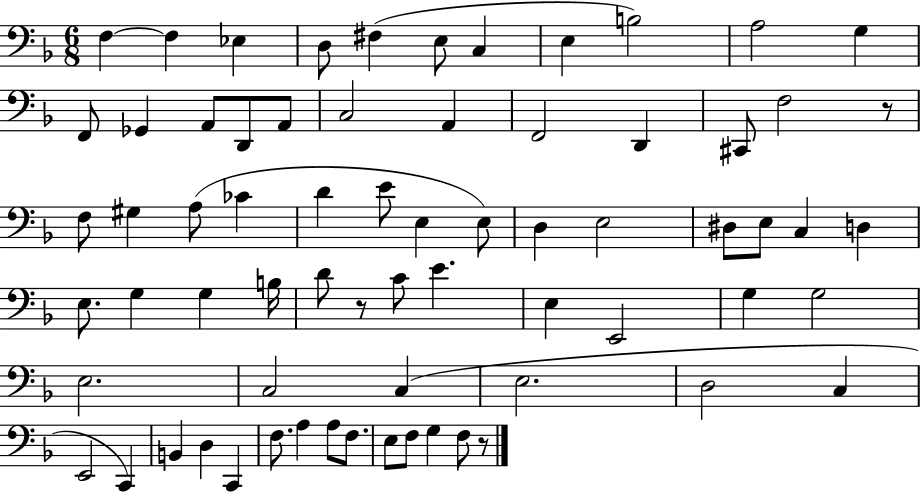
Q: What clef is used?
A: bass